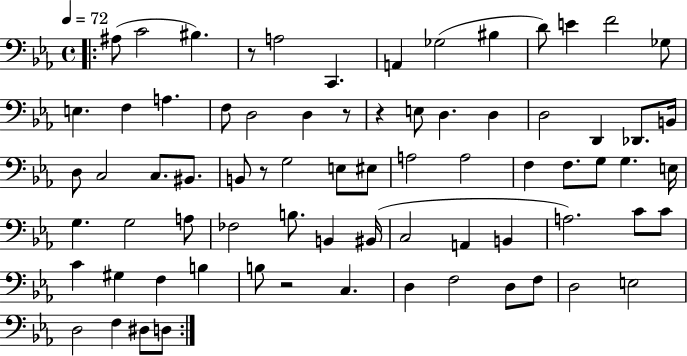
X:1
T:
M:C
L:1/8
Q:1/4=72
K:Eb clef=bass
|: (^A, C4 ^B,3) | z =A,4 C,,3 | =A,,2 (_G,4 ^B,2 | D) =E2 F4 _G, |
=E,3 F,2 =A,3 | F, D,4 D,2 z | z2 =E, D,3 D,2 | D,4 D,,2 _D,,3/2 =B,,/2 |
D, C,4 C,3/2 ^B,,3/2 | =B,, z G,4 =E, ^E, | =A,4 =A,4 | F,2 F,3/2 G, G,3 =E,/2 |
G,3 G,4 =A, | _F,4 =B,3/2 =B,,2 (^B,,/2 | C,4 =A,,2 =B,,2 | =A,6) C C |
C2 ^G,2 F,2 =B,2 | =B, z4 C,3 | D,2 F,4 D, F, | D,4 =E,4 |
D,4 F,2 ^D, =D, :|